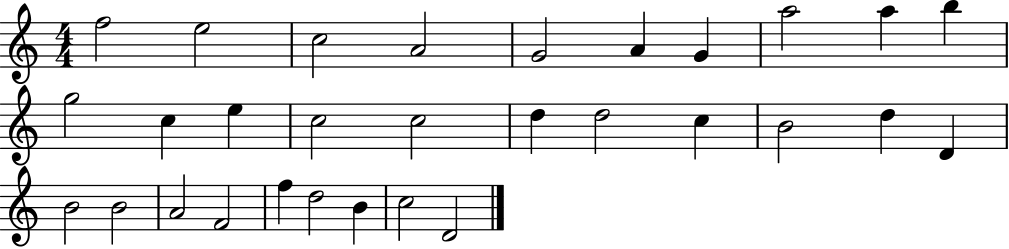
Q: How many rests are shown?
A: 0